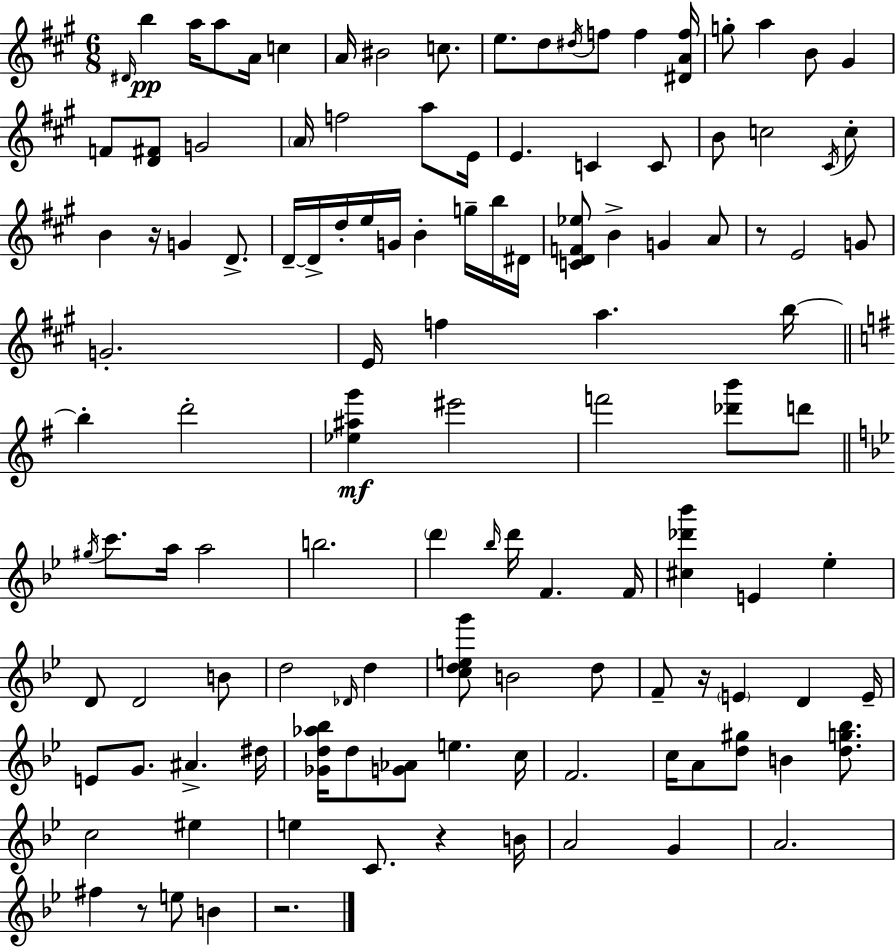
{
  \clef treble
  \numericTimeSignature
  \time 6/8
  \key a \major
  \grace { dis'16 }\pp b''4 a''16 a''8 a'16 c''4 | a'16 bis'2 c''8. | e''8. d''8 \acciaccatura { dis''16 } f''8 f''4 <dis' a' f''>16 | g''8-. a''4 b'8 gis'4 | \break f'8 <d' fis'>8 g'2 | \parenthesize a'16 f''2 a''8 e'16 | e'4. c'4 c'8 | b'8 c''2 \acciaccatura { cis'16 } c''8-. | \break b'4 r16 g'4 d'8.-> | d'16--~ d'16-> d''16-. e''16 g'16 b'4-. g''16-- b''16 dis'16 | <c' d' f' ees''>8 b'4-> g'4 a'8 | r8 e'2 g'8 | \break g'2.-. | e'16 f''4 a''4. b''16~ | \bar "||" \break \key g \major b''4-. d'''2-. | <ees'' ais'' g'''>4\mf eis'''2 | f'''2 <des''' b'''>8 d'''8 | \bar "||" \break \key bes \major \acciaccatura { gis''16 } c'''8. a''16 a''2 | b''2. | \parenthesize d'''4 \grace { bes''16 } d'''16 f'4. f'16 | <cis'' des''' bes'''>4 e'4 ees''4-. | \break d'8 d'2 b'8 | d''2 \grace { des'16 } d''4 | <c'' d'' e'' g'''>8 b'2 d''8 | f'8-- r16 \parenthesize e'4 d'4 e'16-- | \break e'8 g'8. ais'4.-> dis''16 | <ges' d'' aes'' bes''>16 d''8 <g' aes'>8 e''4. c''16 | f'2. | c''16 a'8 <d'' gis''>8 b'4 <d'' g'' bes''>8. | \break c''2 eis''4 | e''4 c'8. r4 b'16 | a'2 g'4 | a'2. | \break fis''4 r8 e''8 b'4 | r2. | \bar "|."
}